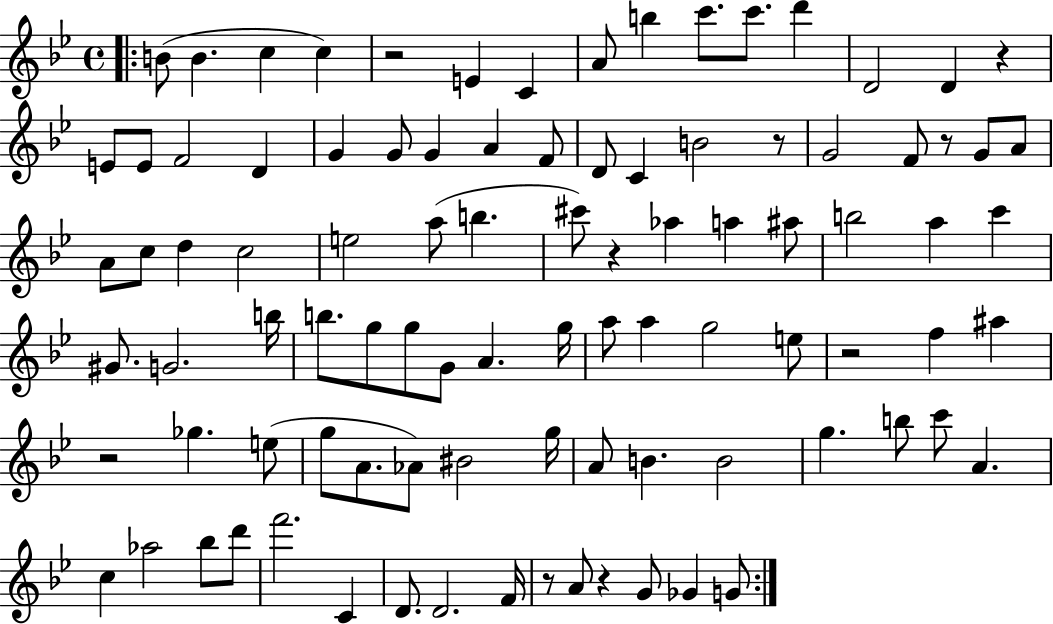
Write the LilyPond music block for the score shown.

{
  \clef treble
  \time 4/4
  \defaultTimeSignature
  \key bes \major
  \repeat volta 2 { \bar ".|:" b'8( b'4. c''4 c''4) | r2 e'4 c'4 | a'8 b''4 c'''8. c'''8. d'''4 | d'2 d'4 r4 | \break e'8 e'8 f'2 d'4 | g'4 g'8 g'4 a'4 f'8 | d'8 c'4 b'2 r8 | g'2 f'8 r8 g'8 a'8 | \break a'8 c''8 d''4 c''2 | e''2 a''8( b''4. | cis'''8) r4 aes''4 a''4 ais''8 | b''2 a''4 c'''4 | \break gis'8. g'2. b''16 | b''8. g''8 g''8 g'8 a'4. g''16 | a''8 a''4 g''2 e''8 | r2 f''4 ais''4 | \break r2 ges''4. e''8( | g''8 a'8. aes'8) bis'2 g''16 | a'8 b'4. b'2 | g''4. b''8 c'''8 a'4. | \break c''4 aes''2 bes''8 d'''8 | f'''2. c'4 | d'8. d'2. f'16 | r8 a'8 r4 g'8 ges'4 g'8 | \break }
}